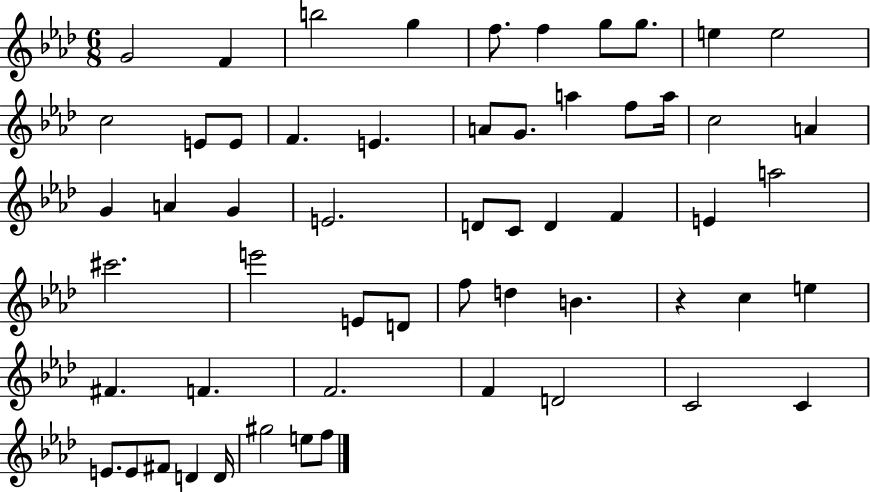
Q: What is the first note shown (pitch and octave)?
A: G4